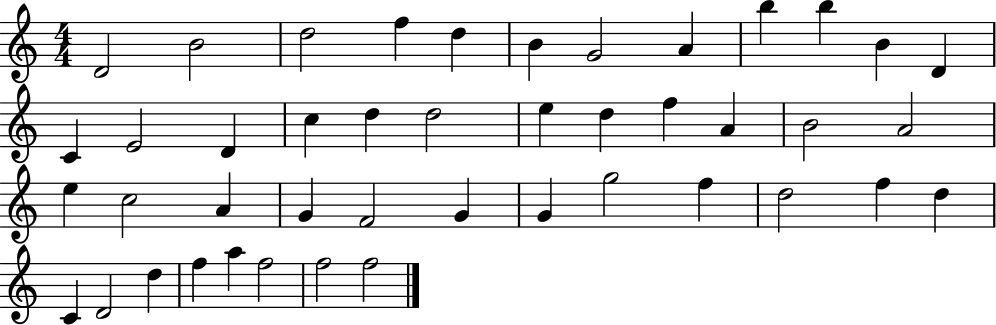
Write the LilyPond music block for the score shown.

{
  \clef treble
  \numericTimeSignature
  \time 4/4
  \key c \major
  d'2 b'2 | d''2 f''4 d''4 | b'4 g'2 a'4 | b''4 b''4 b'4 d'4 | \break c'4 e'2 d'4 | c''4 d''4 d''2 | e''4 d''4 f''4 a'4 | b'2 a'2 | \break e''4 c''2 a'4 | g'4 f'2 g'4 | g'4 g''2 f''4 | d''2 f''4 d''4 | \break c'4 d'2 d''4 | f''4 a''4 f''2 | f''2 f''2 | \bar "|."
}